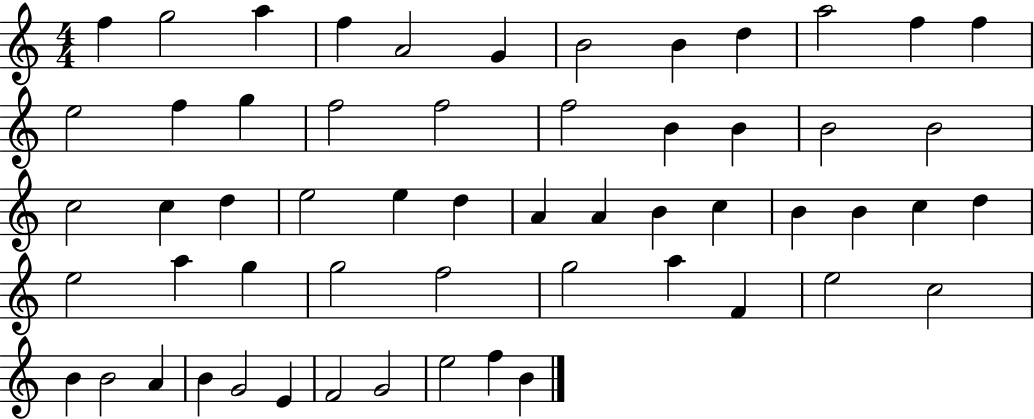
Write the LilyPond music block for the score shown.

{
  \clef treble
  \numericTimeSignature
  \time 4/4
  \key c \major
  f''4 g''2 a''4 | f''4 a'2 g'4 | b'2 b'4 d''4 | a''2 f''4 f''4 | \break e''2 f''4 g''4 | f''2 f''2 | f''2 b'4 b'4 | b'2 b'2 | \break c''2 c''4 d''4 | e''2 e''4 d''4 | a'4 a'4 b'4 c''4 | b'4 b'4 c''4 d''4 | \break e''2 a''4 g''4 | g''2 f''2 | g''2 a''4 f'4 | e''2 c''2 | \break b'4 b'2 a'4 | b'4 g'2 e'4 | f'2 g'2 | e''2 f''4 b'4 | \break \bar "|."
}